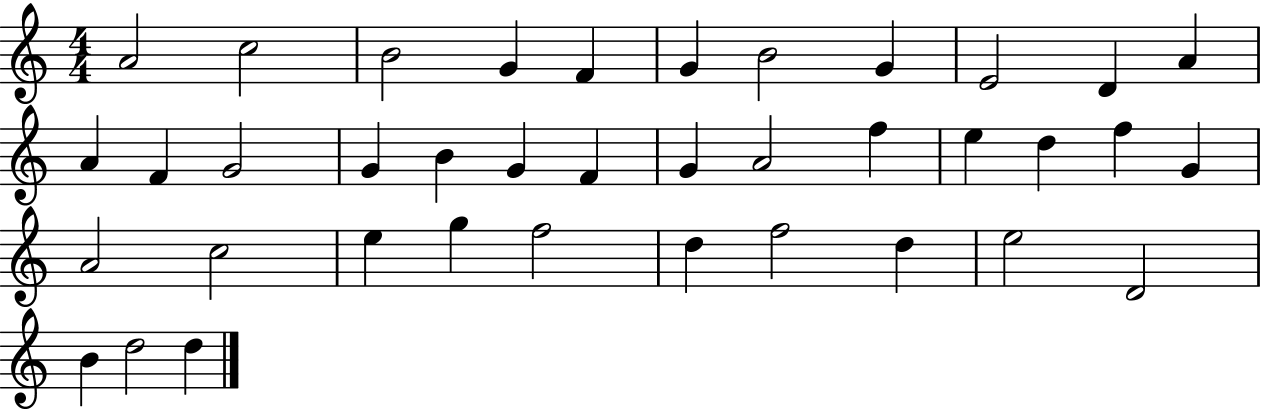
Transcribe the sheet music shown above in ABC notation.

X:1
T:
M:4/4
L:1/8
K:C
A4 c4 | B4 G2 F2 | G2 B4 G2 | E4 D2 A2 |
A2 F2 G4 | G2 B2 G2 F2 | G2 A4 f2 | e2 d2 f2 G2 |
A4 c4 | e2 g2 f4 | d2 f4 d2 | e4 D4 |
B2 d4 d2 |]